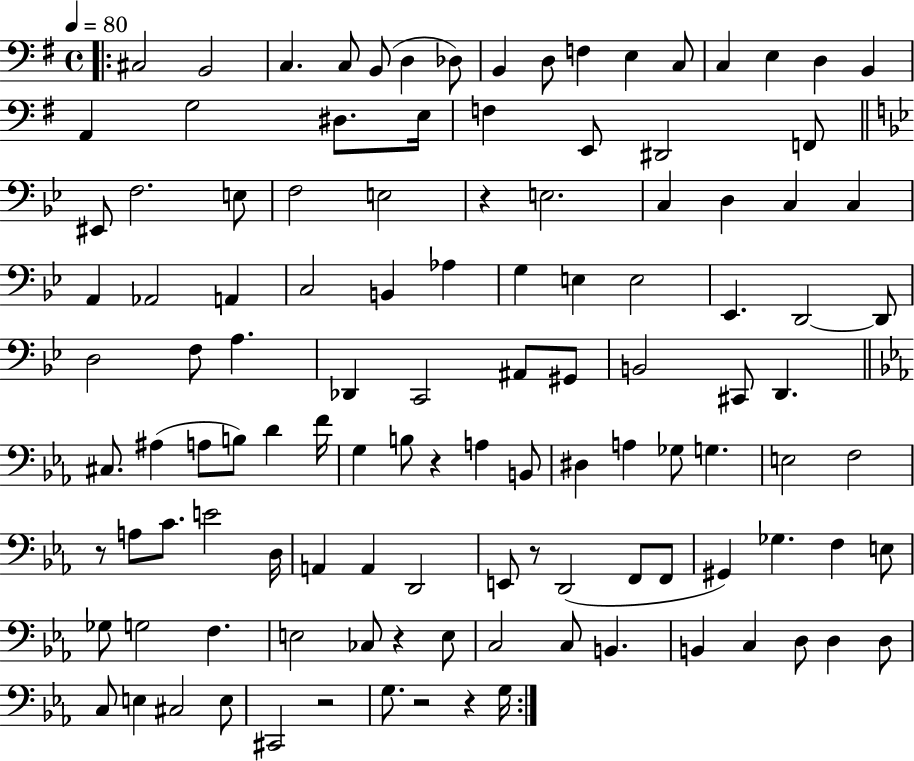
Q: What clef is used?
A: bass